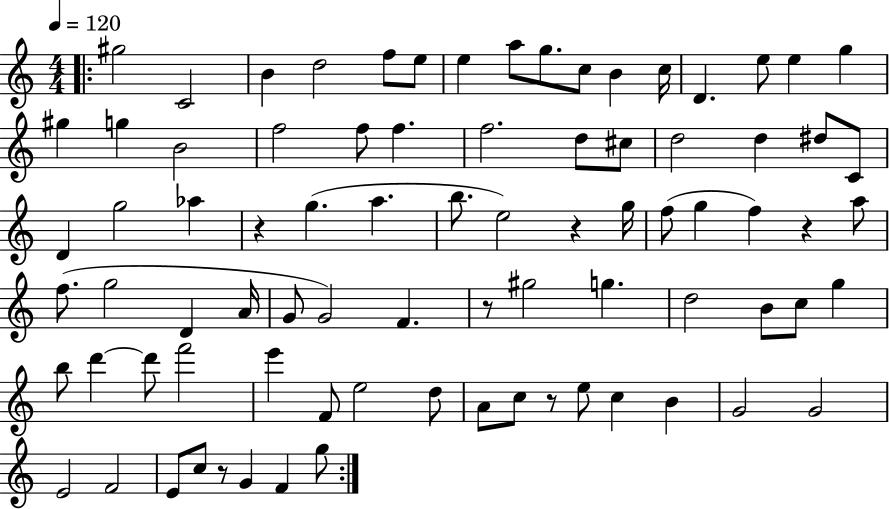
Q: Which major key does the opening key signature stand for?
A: C major